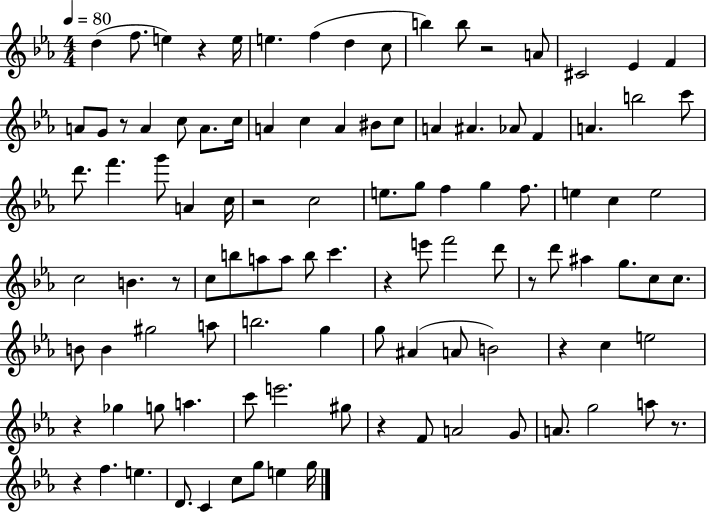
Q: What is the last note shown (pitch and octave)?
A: G5